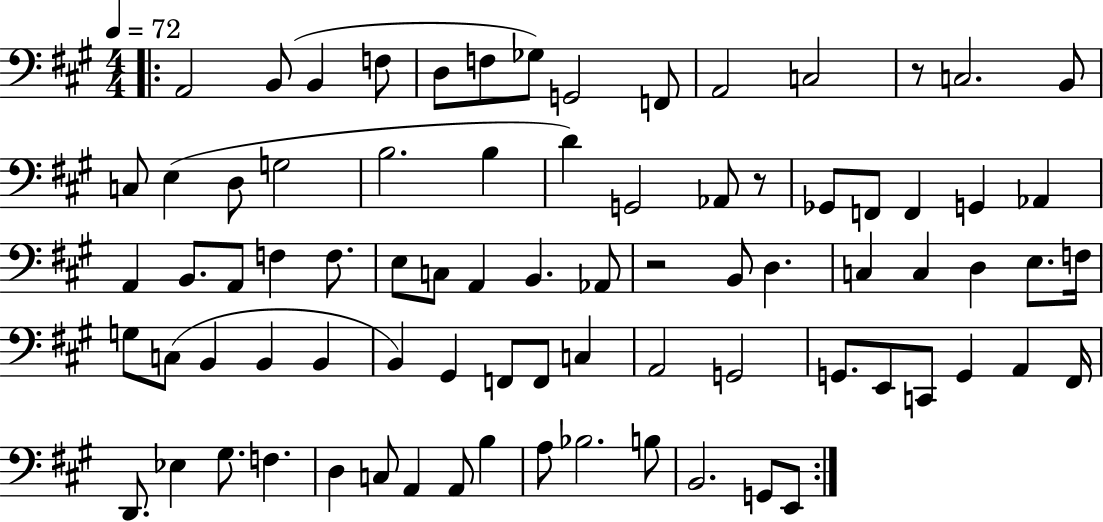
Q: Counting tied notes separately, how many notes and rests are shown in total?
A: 80